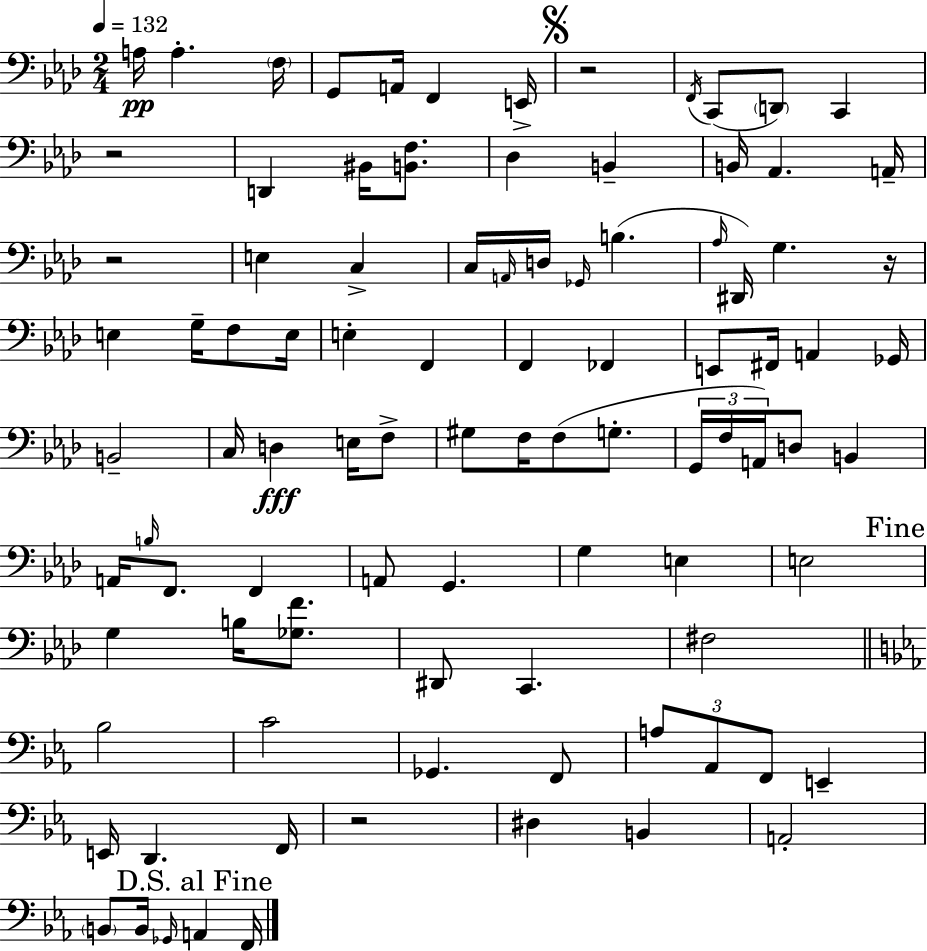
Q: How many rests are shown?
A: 5